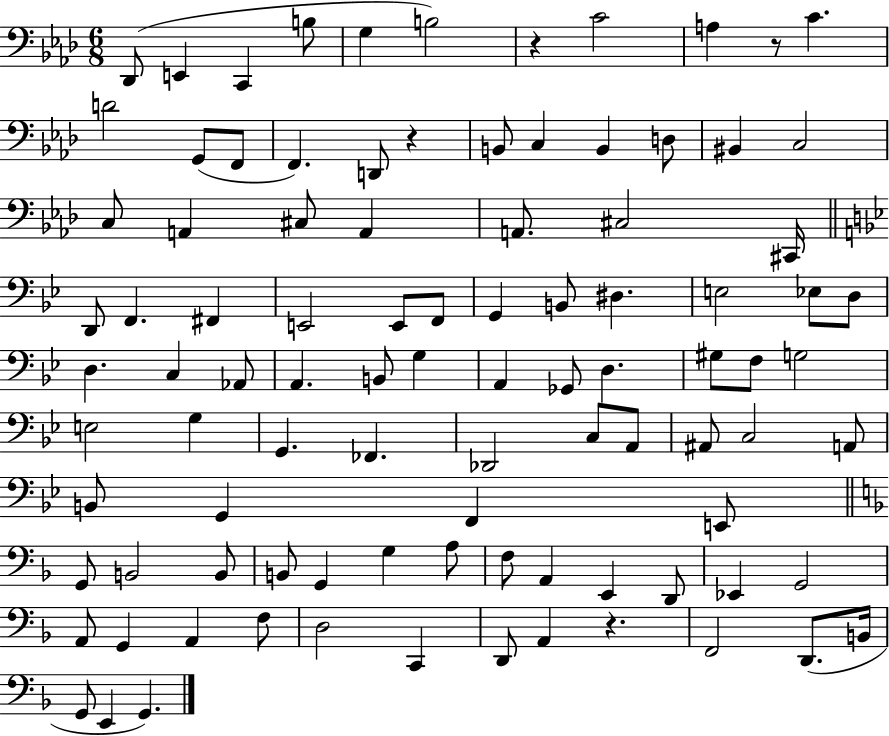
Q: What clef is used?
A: bass